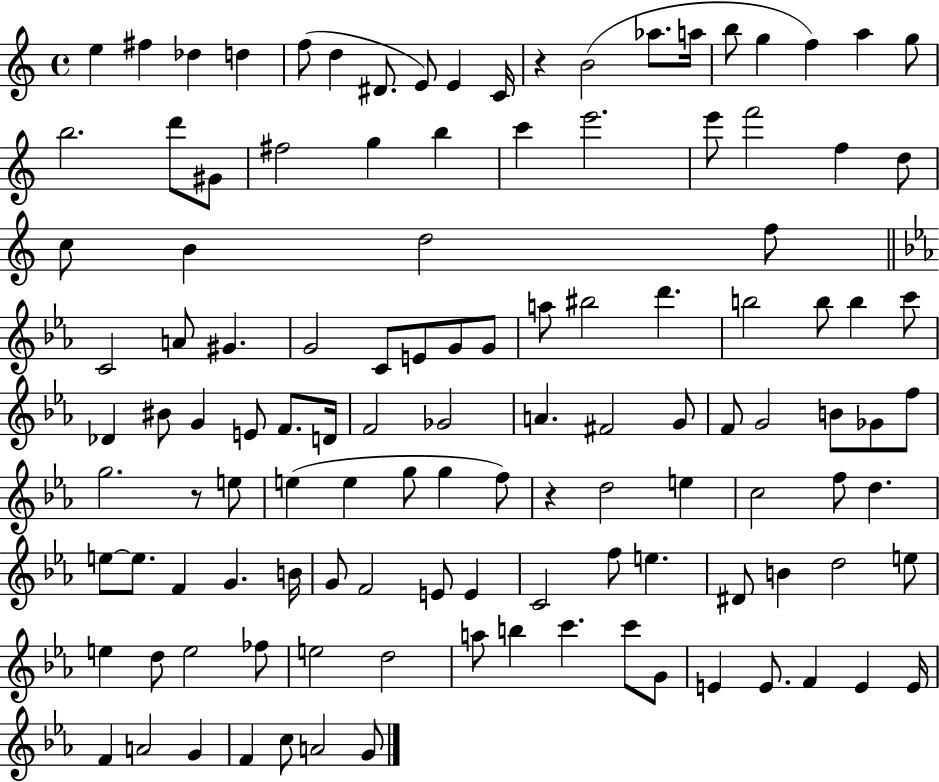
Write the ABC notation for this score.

X:1
T:
M:C
L:1/8
K:C
e2 ^f2 _d2 =d2 | (f d2 ^D3/2 E) E2 C/2 | z2 (B4 _a3/2 =a/2 | b g2 f2) a2 g |
b6 d' ^G | ^f4 g2 b2 | c'2 e'6 | e' f'4 f2 d |
c B2 d4 f ||
K:Eb
C4 =A ^G3 | G4 C =E G G | =a ^b4 d'3 | =b4 =b =b2 c' |
_D2 ^B G2 =E F3/2 =D/2 | F4 _G4 | =A3 ^F4 G | F G4 =B _G f |
g6 z =e | (=e2 =e2 g g2 f) | z2 d4 =e2 | c4 f d3 |
=e- =e3/2 F2 G3 =B/2 | G F4 =E =E2 | C4 f =e3 | ^D =B2 =d4 =e |
=e2 d =e4 _f | =e4 d4 | =a =b2 c'3 c' G | =E2 =E3/2 F2 =E2 =E/2 |
F2 =A4 G2 | F2 c =A4 G |]